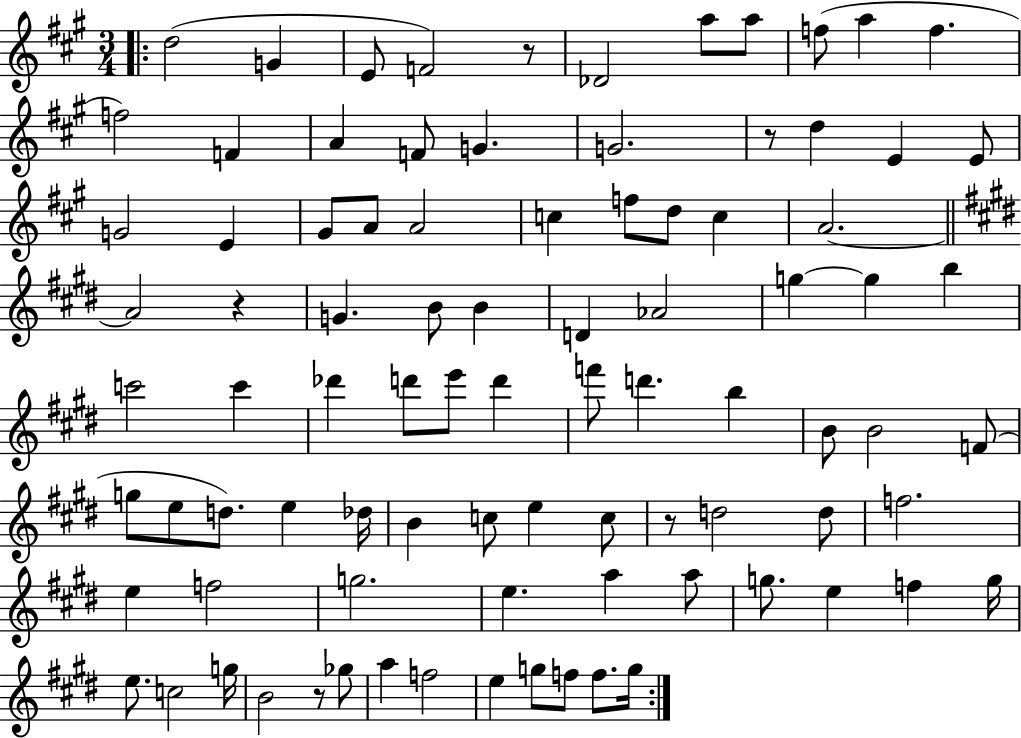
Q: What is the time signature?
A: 3/4